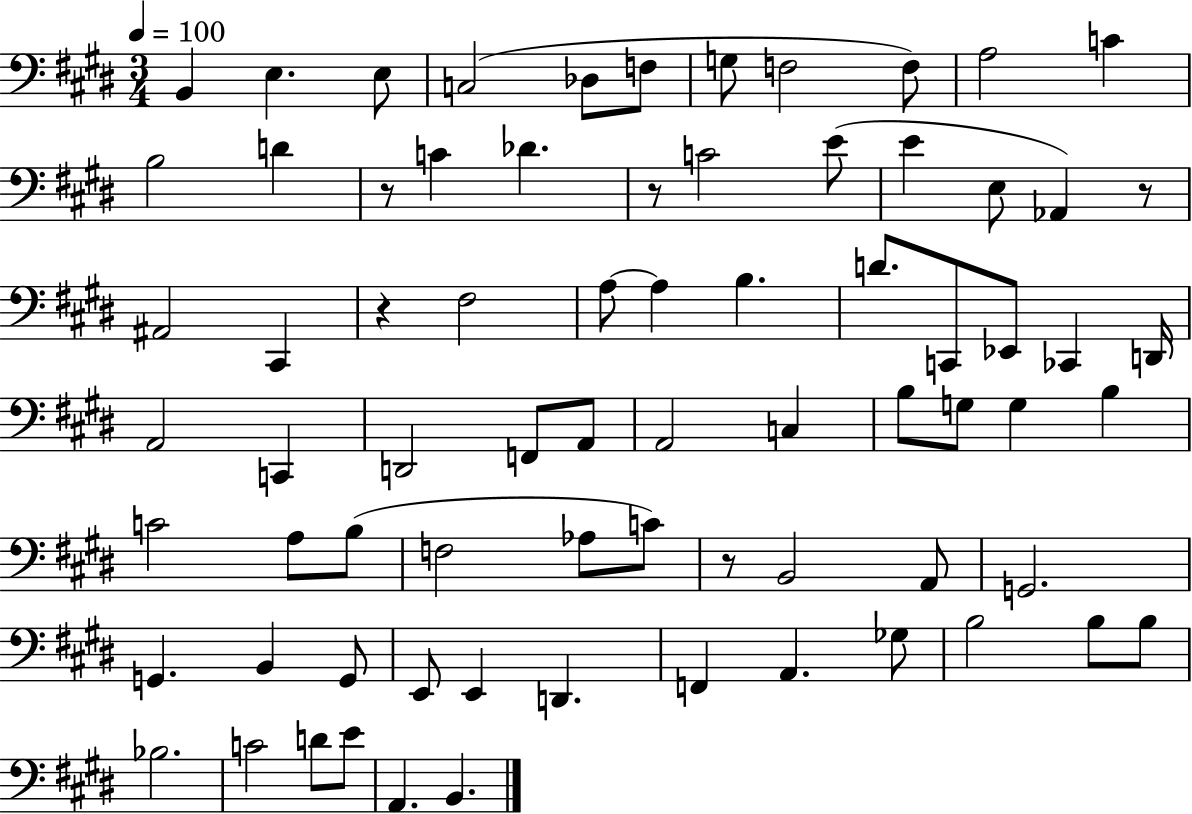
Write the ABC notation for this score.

X:1
T:
M:3/4
L:1/8
Q:1/4=100
K:E clef=bass
B,,2 E,3 E, | (=C,4 _D, =F, | =G, =F,4 =F,) | A,4 =C2 |
B,4 =D2 | z =C2 _D3 | z =C4 (E | E2 E, _A,,2) z |
^A,,4 C,,2 | z2 F,4 | A,- A,2 B,3 | =D3/2 =C,, _E,, _C,,2 =D,,/2 |
A,,4 =C,,2 | =D,,4 =F,, A,, | A,,4 =C,2 | B, =G, =G,2 B,2 |
=C4 A, (B, | =F,4 _A, =C) | z B,,4 A,, | =G,,6 |
=G,,3 B,,2 =G,, | E,, E,,2 =D,,3 | =F,,2 A,,3 _G, | B,4 B, B, |
_B,6 | =C4 =D E | A,,3 B,,3 |]